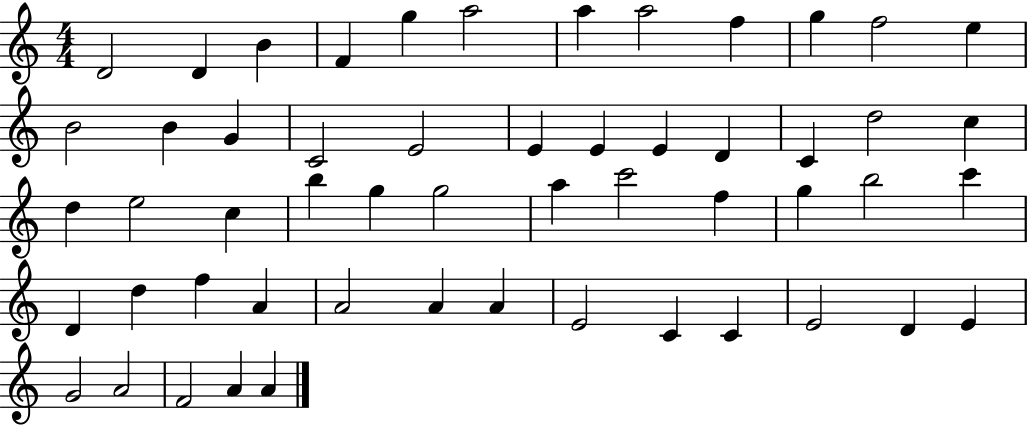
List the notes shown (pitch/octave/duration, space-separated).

D4/h D4/q B4/q F4/q G5/q A5/h A5/q A5/h F5/q G5/q F5/h E5/q B4/h B4/q G4/q C4/h E4/h E4/q E4/q E4/q D4/q C4/q D5/h C5/q D5/q E5/h C5/q B5/q G5/q G5/h A5/q C6/h F5/q G5/q B5/h C6/q D4/q D5/q F5/q A4/q A4/h A4/q A4/q E4/h C4/q C4/q E4/h D4/q E4/q G4/h A4/h F4/h A4/q A4/q